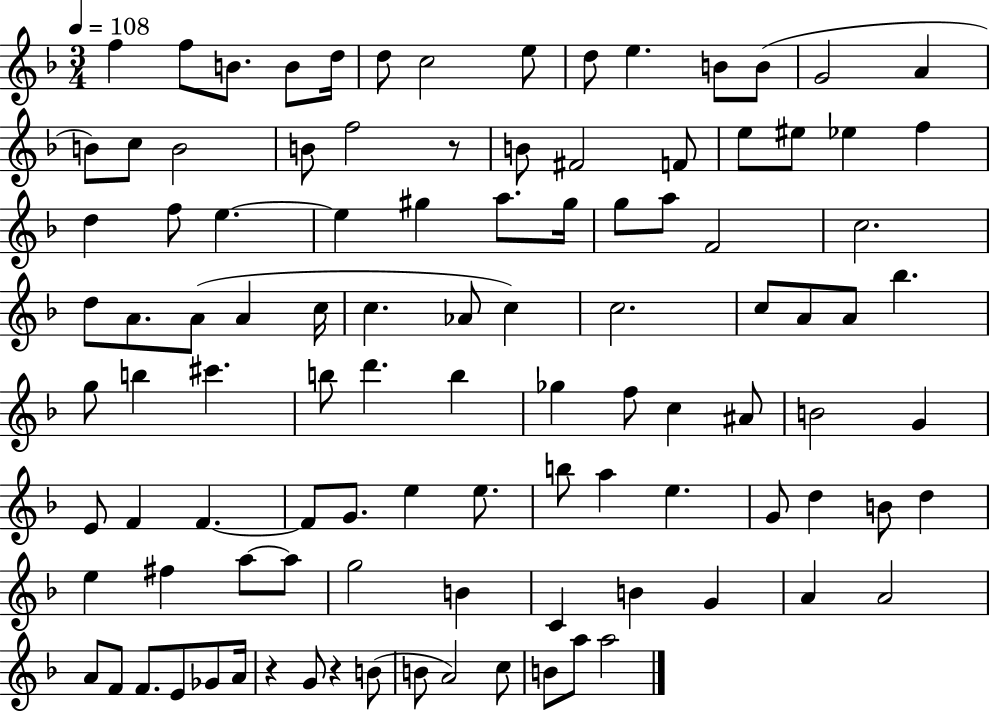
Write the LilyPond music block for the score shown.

{
  \clef treble
  \numericTimeSignature
  \time 3/4
  \key f \major
  \tempo 4 = 108
  f''4 f''8 b'8. b'8 d''16 | d''8 c''2 e''8 | d''8 e''4. b'8 b'8( | g'2 a'4 | \break b'8) c''8 b'2 | b'8 f''2 r8 | b'8 fis'2 f'8 | e''8 eis''8 ees''4 f''4 | \break d''4 f''8 e''4.~ | e''4 gis''4 a''8. gis''16 | g''8 a''8 f'2 | c''2. | \break d''8 a'8. a'8( a'4 c''16 | c''4. aes'8 c''4) | c''2. | c''8 a'8 a'8 bes''4. | \break g''8 b''4 cis'''4. | b''8 d'''4. b''4 | ges''4 f''8 c''4 ais'8 | b'2 g'4 | \break e'8 f'4 f'4.~ | f'8 g'8. e''4 e''8. | b''8 a''4 e''4. | g'8 d''4 b'8 d''4 | \break e''4 fis''4 a''8~ a''8 | g''2 b'4 | c'4 b'4 g'4 | a'4 a'2 | \break a'8 f'8 f'8. e'8 ges'8 a'16 | r4 g'8 r4 b'8( | b'8 a'2) c''8 | b'8 a''8 a''2 | \break \bar "|."
}